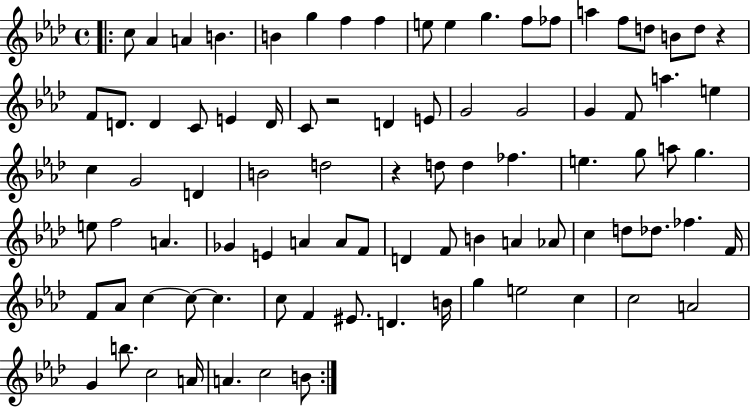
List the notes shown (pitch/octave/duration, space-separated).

C5/e Ab4/q A4/q B4/q. B4/q G5/q F5/q F5/q E5/e E5/q G5/q. F5/e Fb5/e A5/q F5/e D5/e B4/e D5/e R/q F4/e D4/e. D4/q C4/e E4/q D4/s C4/e R/h D4/q E4/e G4/h G4/h G4/q F4/e A5/q. E5/q C5/q G4/h D4/q B4/h D5/h R/q D5/e D5/q Fb5/q. E5/q. G5/e A5/e G5/q. E5/e F5/h A4/q. Gb4/q E4/q A4/q A4/e F4/e D4/q F4/e B4/q A4/q Ab4/e C5/q D5/e Db5/e. Fb5/q. F4/s F4/e Ab4/e C5/q C5/e C5/q. C5/e F4/q E#4/e. D4/q. B4/s G5/q E5/h C5/q C5/h A4/h G4/q B5/e. C5/h A4/s A4/q. C5/h B4/e